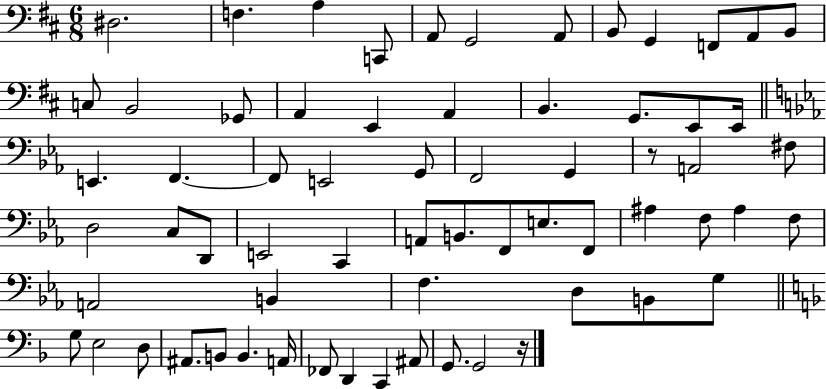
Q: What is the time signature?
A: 6/8